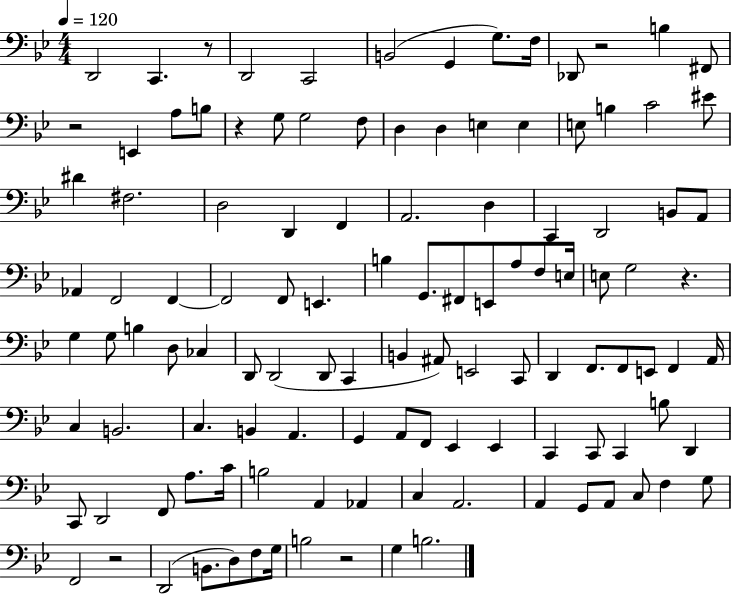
X:1
T:
M:4/4
L:1/8
Q:1/4=120
K:Bb clef=bass
D,,4 C,,3 z | D,,4 C,,4 | (=B,,4 G,,2 G,3/2) F,/2 | _D,, z4 =B,2 ^F,, |
z4 =E,,2 A, =B, | z2 G, G,4 F, | D,2 D,2 =E,2 =E,2 | =E, =B,2 C4 ^E |
^D2 ^F,6 | D,4 D,,2 F,,2 | A,,6 D,2 | C,,2 D,,4 =B,, A,, |
_A,,2 F,,4 F,,2- | F,,4 F,, =E,,3 | =B,2 G,,3/2 ^F,, =E,, A, =F, =E,/2 | =E, G,4 z3 |
G,2 G, =B,2 D, _C,2 | D,, (D,,4 D,, C,,2 | =B,,2 ^A,,) =E,,4 C,, | D,,2 F,,3/2 F,, =E,, F,,2 A,,/2 |
C,2 =B,,6 | C,3 =B,,2 A,,3 | G,,2 A,, F,, E,,2 E,,2 | C,,2 C,, C,,2 =B, D,,2 |
C,, D,,4 F,, A,3/2 C/2 | =B,4 A,,2 _A,,2 | C,2 A,,6 | A,,2 G,, A,, C, F,2 G, |
F,,4 z4 | (D,,4 =B,,3/2 D,) F, G,/2 | =B,4 z4 | G,2 =B,6 |]